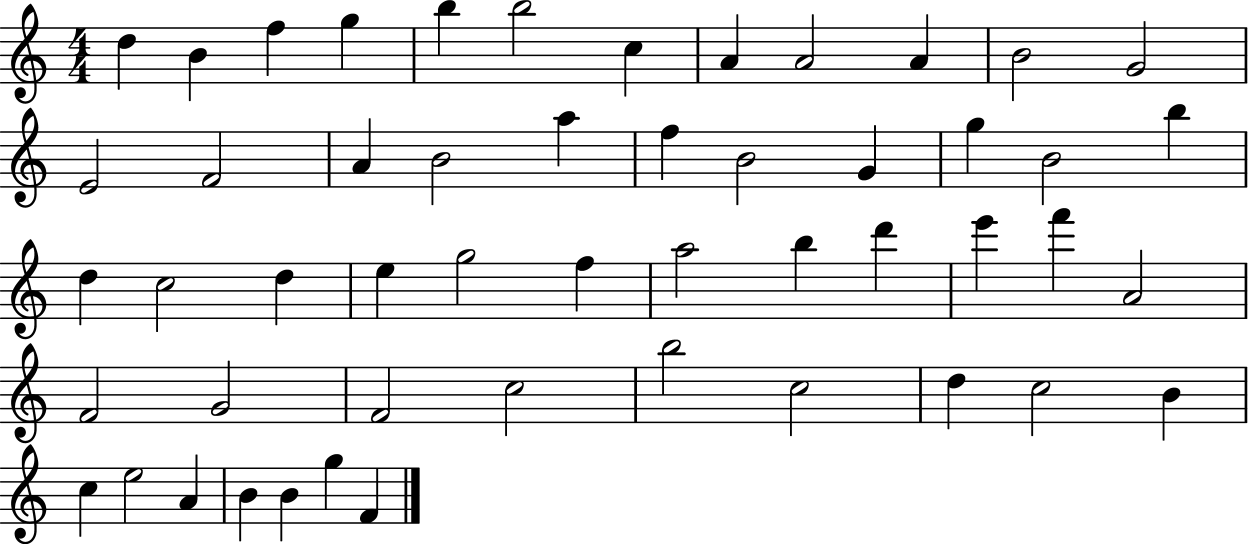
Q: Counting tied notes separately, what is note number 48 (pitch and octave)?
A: B4